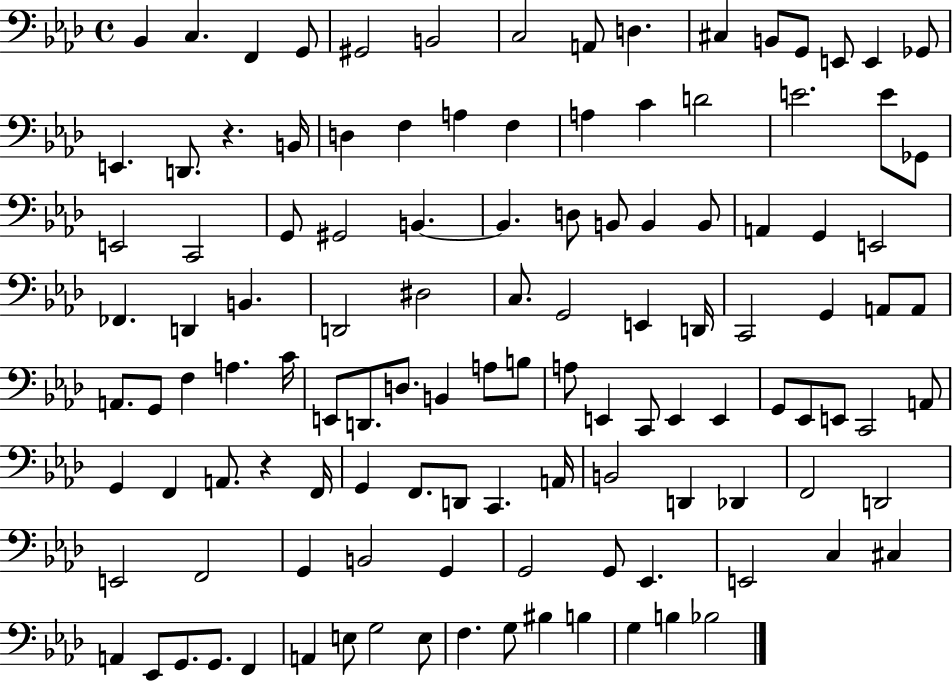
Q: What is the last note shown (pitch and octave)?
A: Bb3